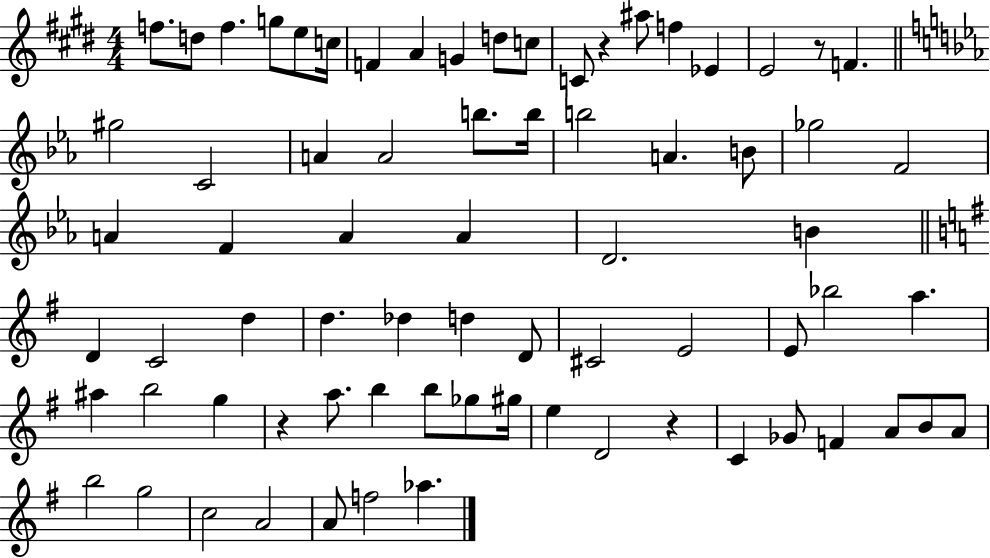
X:1
T:
M:4/4
L:1/8
K:E
=f3/2 =d =f3 =g e =c/2 | =F2 A2 =G2 =d =c | =C z2 ^a =f2 _E2 | E4 z =F3 ||
K:Cm
^g4 C4 | =A2 =A4 =b3/2 =b/2 | =b4 =A3 =B | _g4 F4 |
=A2 F2 =A2 =A2 | D6 =B2 ||
K:Em
D2 C4 d2 | d3 _d2 =d2 =D | ^C4 E4 | E _b4 a3 |
^a2 b4 g2 | z2 a3/2 b2 b _g ^g/2 | e2 D4 z2 | C2 _G =F2 A B A |
b4 g4 | c4 A4 | A =f4 _a3 |]